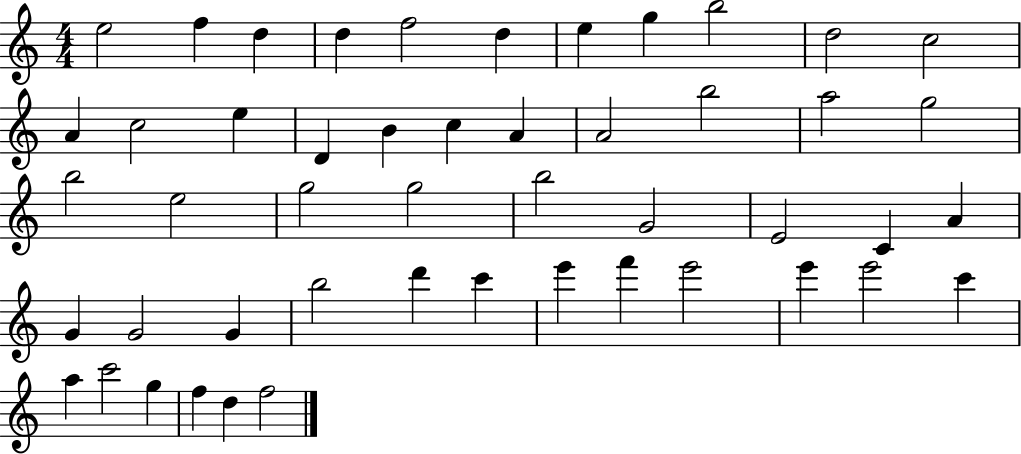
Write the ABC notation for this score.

X:1
T:
M:4/4
L:1/8
K:C
e4 f2 d2 | d2 f4 d2 | e2 g2 b4 | d4 c4 |
A2 c4 e2 | D2 B2 c2 A2 | A4 b4 | a4 g4 |
b4 e4 | g4 g4 | b4 G4 | E4 C2 A2 |
G2 G4 G2 | b4 d'2 c'2 | e'2 f'2 e'4 | e'2 e'4 c'2 |
a2 c'4 g2 | f2 d2 f4 |]